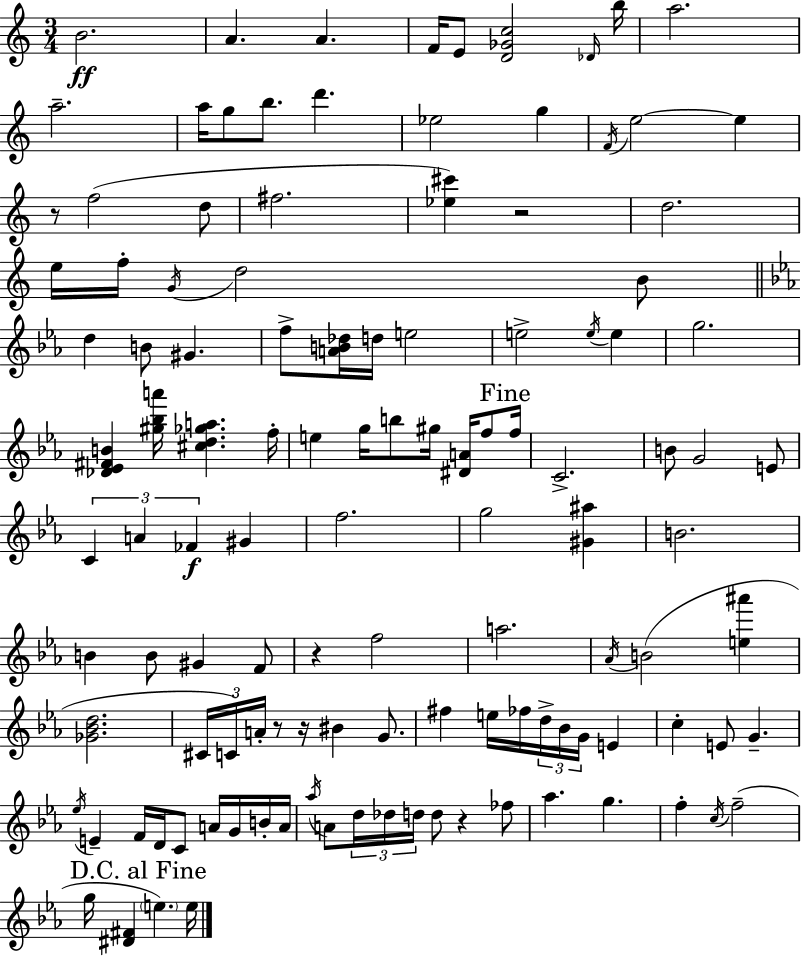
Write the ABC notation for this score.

X:1
T:
M:3/4
L:1/8
K:C
!ff!B6 | A3 A3 | F/2 E [D_Gc]4 {_D/2} b/2 | a6 |
!tenuto!a6 | a/2 g b3/2 d'3 | _e4 g2 | {/F/2} e4- e2 |
z (f4 d | ^f6 | [_e^c']2) z4 | d6 |
e/2 .f/2 {/G/2} d4 B ||
K:Cm
d2 =B ^G3 | !accent!f [=A=B_d]/2 =d/2 =e4 | !accent!=e4 {/=e/2} =e2 | g6 |
[_DE^F=B]2 [^g_b=a']/2 [^c=d_g=a]3 .=f/2 | =e2 g/2 =b ^g/2 [^D=A]/2 f f/2 "^Fine"| !accent!C6 | =B G4 =E |
(3C2 =A2 !f!_F2 ^G2 | f6 | g4 [^G^a]2 | =B6 |
=B2 =B ^G2 F | z2 f4 | =a6 | {/A/2} (=B4 [=e^a']2 |
[_GBd]6 | (3^C/2 =C/2) .=A/2 z z/2 ^B2 G3/2 | ^f2 =e/2 _f/2 (3!accent!d/2 B/2 G/2 =E2 | .c2 =E !tenuto!G3 |
{/e/2} !tenuto!=E2 F/2 D/2 C =A/2 G/2 .=B/2 =A/2 | {/a/2} =A (3d/2 _d/2 =d/2 =d z2 _f | a3 g3 | .f2 {/c/2} (!tenuto!f4 |
g/2 [^D^F]2 =e3) =e/2 "^D.C. al Fine"|]